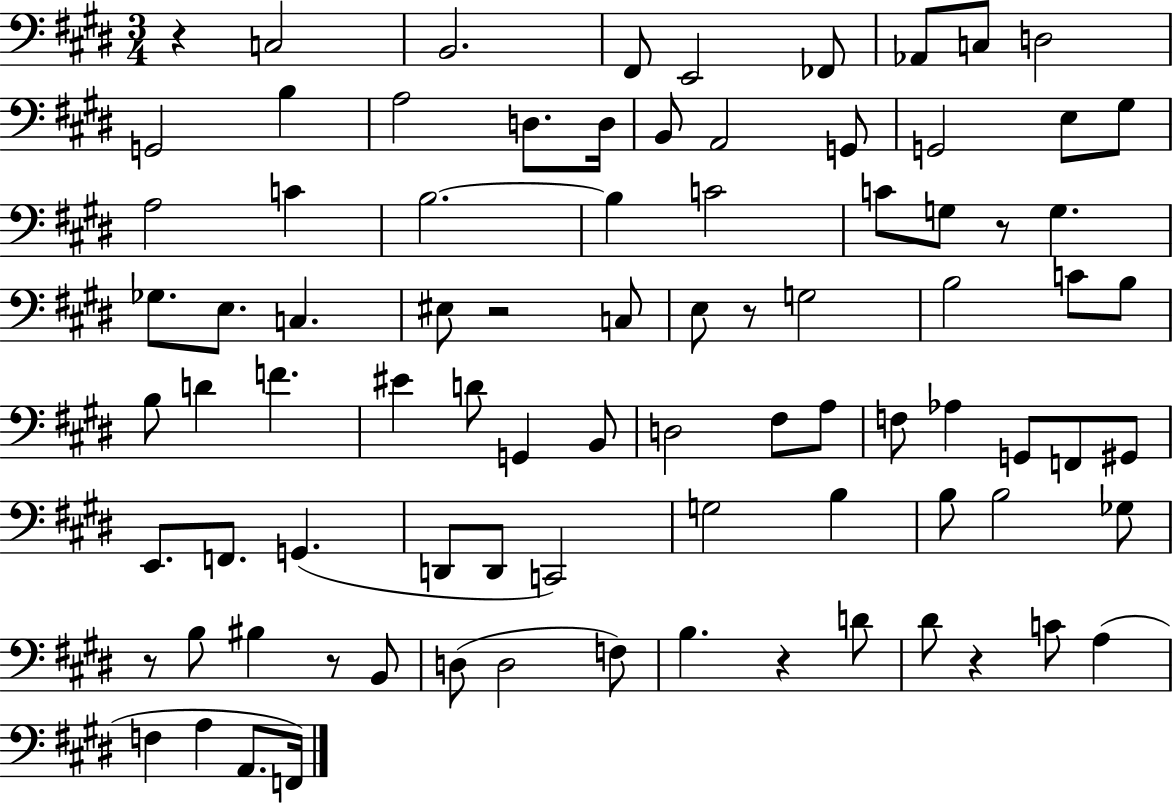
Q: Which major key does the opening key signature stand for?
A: E major